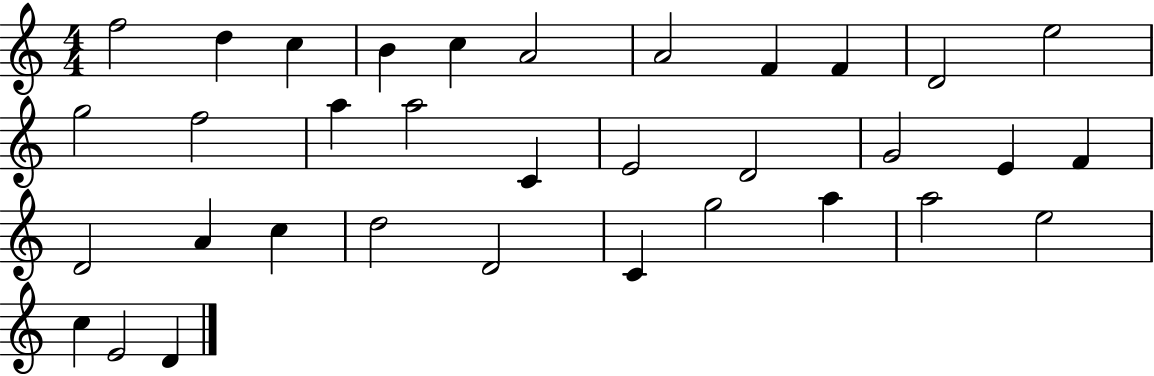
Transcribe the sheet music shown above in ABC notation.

X:1
T:
M:4/4
L:1/8
K:C
f4 d2 c2 | B2 c2 A4 | A4 F2 F2 | D4 e4 |
g4 f4 | a2 a4 C2 | E4 D4 | G4 E2 F2 |
D4 A2 c2 | d4 D4 | C2 g4 a2 | a4 e4 |
c2 E4 D2 |]